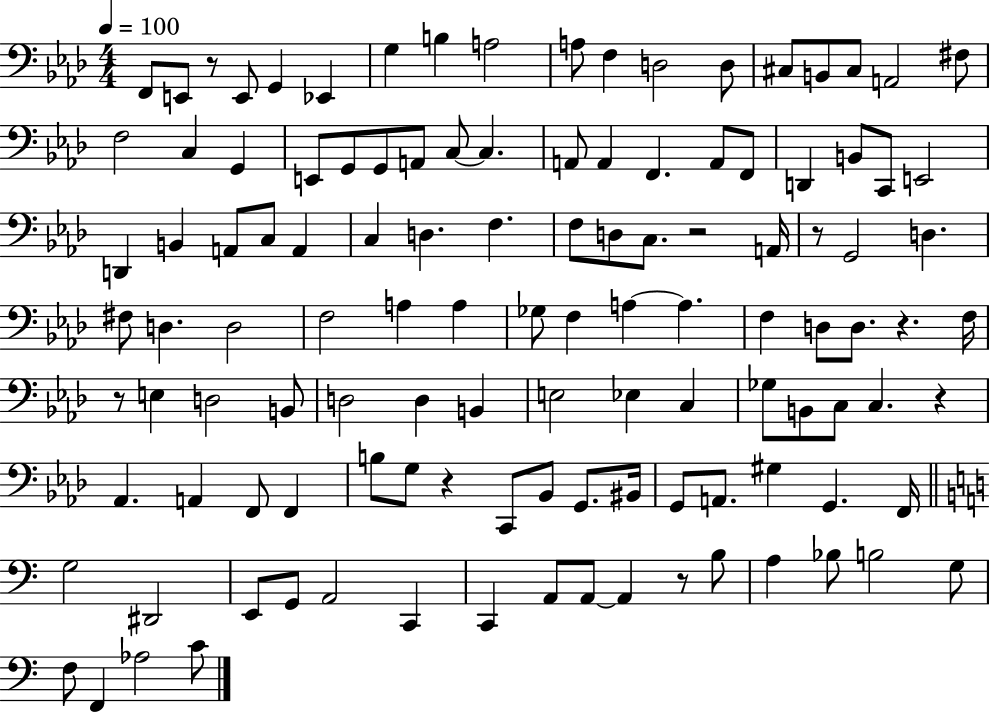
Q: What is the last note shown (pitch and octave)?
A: C4